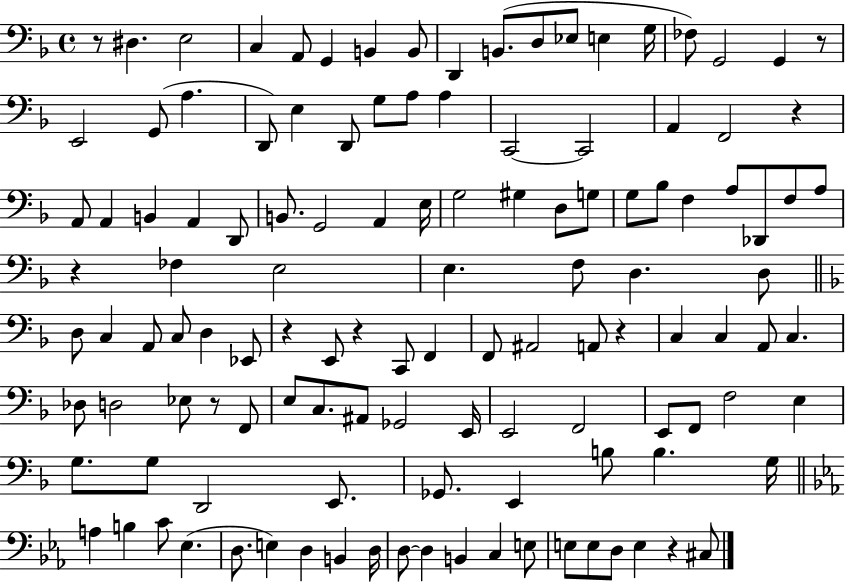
X:1
T:
M:C
L:1/8
K:F clef=bass
z ^D,3 E,4 | C,2 A,, G,,2 =B,,2 =B,, | D,,2 (=B,,3/2 D, _E, =E,2 G,/2 | _F,) G,,4 G,,2 z |
E,,4 (G,, A,3 | D,,) E,2 D,, G, A, A,2 | C,,4- C,,4 | A,,2 F,,4 z2 |
A,, A,,2 =B,,2 A,,2 D,, | =B,,3/2 G,,4 A,,2 E,/2 | G,4 ^G,2 D, =G, | G, B, F,2 A, _D,, F, A, |
z2 _F,2 E,4 | E,3 F, D,3 D, ||
K:F clef=bass
D, C,2 A,, C, D,2 _E,, | z2 E,, z2 C,, F,,2 | F,, ^A,,4 =A,, z2 | C,2 C,2 A,, C,3 |
_D, =D,4 _E, z F,, | E, C,3/2 ^A,, _G,,4 E,,/2 | E,,4 F,,4 | E,, F,, F,4 E,2 |
G,3/2 G, D,,4 E,,3/2 | _G,,3/2 E,,2 =B, =B,3 =G,/2 ||
K:Cm clef=bass
=A,2 =B,2 C (E,3 | D,3/2 =E,2) D,2 =B,,2 D,/2 | D,- D,2 =B,,2 C,2 =E, | =E, =E, D, =E,2 z2 ^C, |]